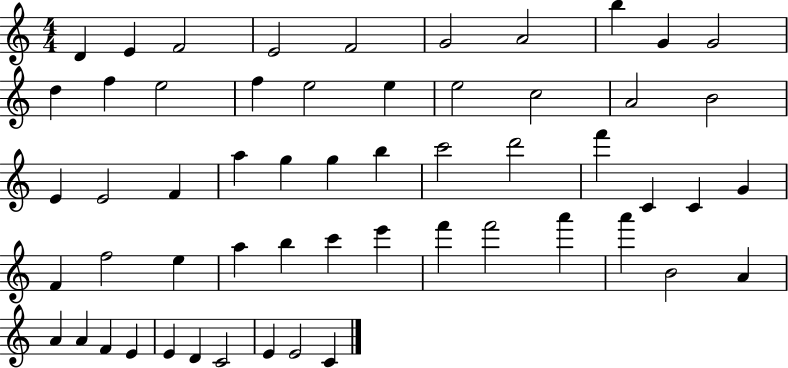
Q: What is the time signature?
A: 4/4